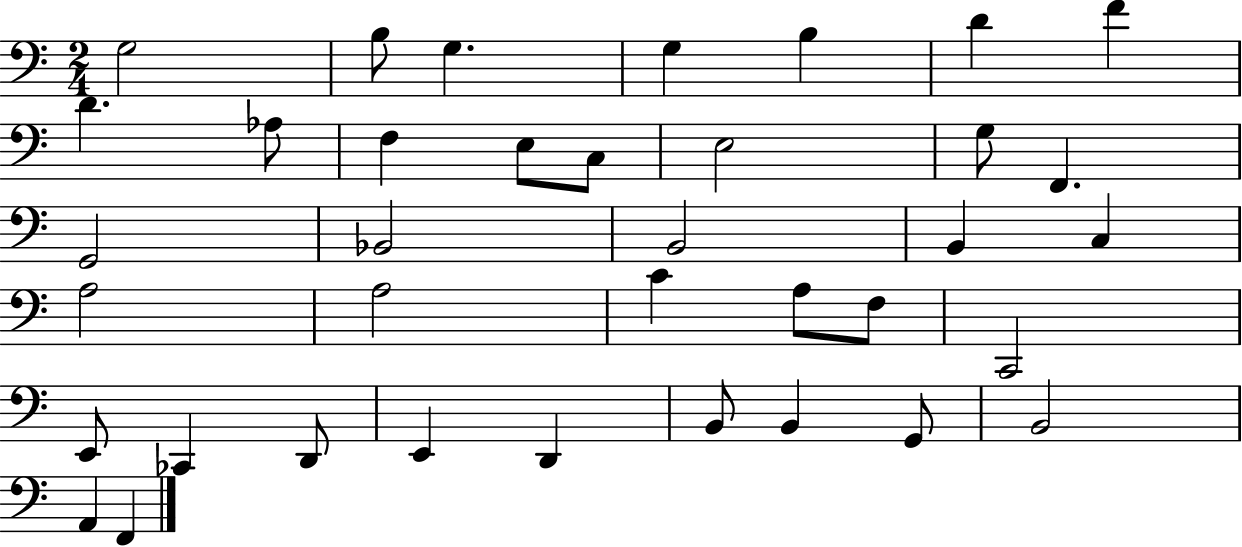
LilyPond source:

{
  \clef bass
  \numericTimeSignature
  \time 2/4
  \key c \major
  g2 | b8 g4. | g4 b4 | d'4 f'4 | \break d'4. aes8 | f4 e8 c8 | e2 | g8 f,4. | \break g,2 | bes,2 | b,2 | b,4 c4 | \break a2 | a2 | c'4 a8 f8 | c,2 | \break e,8 ces,4 d,8 | e,4 d,4 | b,8 b,4 g,8 | b,2 | \break a,4 f,4 | \bar "|."
}